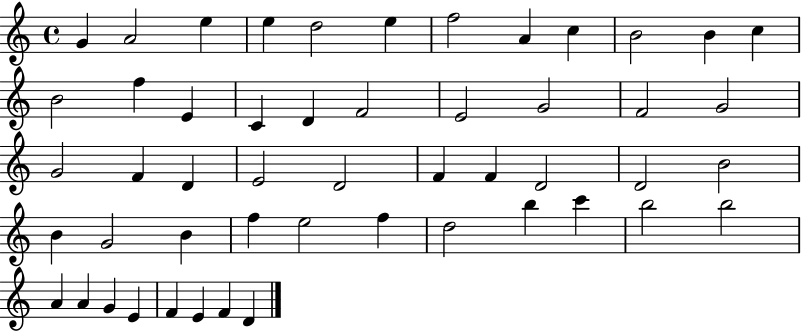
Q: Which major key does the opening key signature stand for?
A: C major